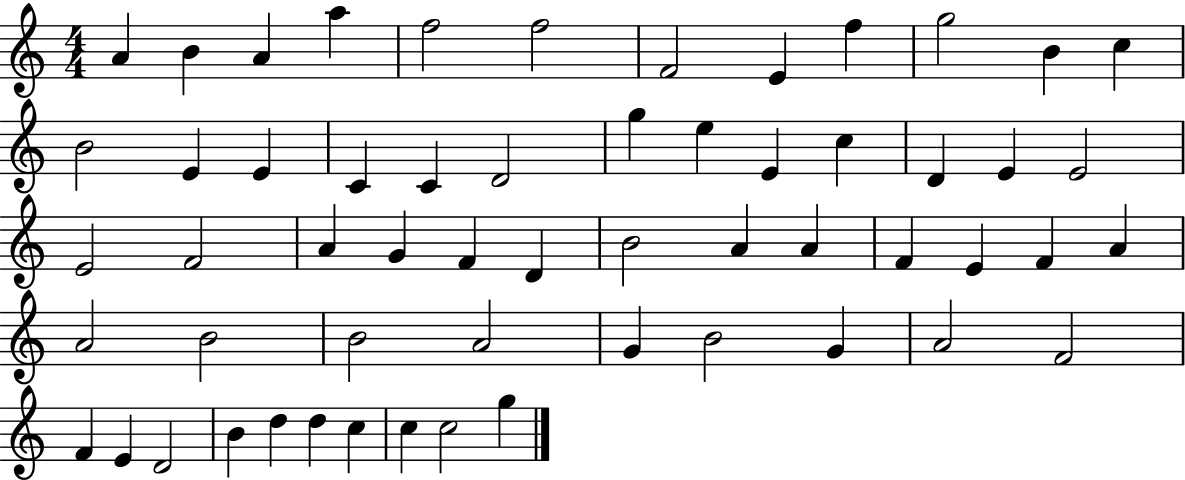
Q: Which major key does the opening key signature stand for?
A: C major